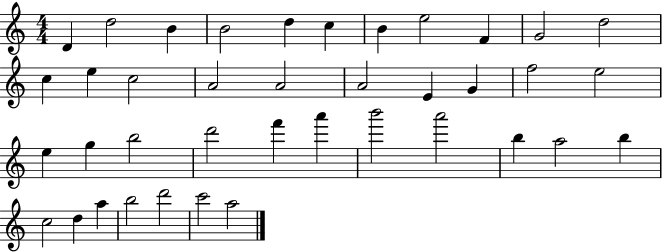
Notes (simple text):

D4/q D5/h B4/q B4/h D5/q C5/q B4/q E5/h F4/q G4/h D5/h C5/q E5/q C5/h A4/h A4/h A4/h E4/q G4/q F5/h E5/h E5/q G5/q B5/h D6/h F6/q A6/q B6/h A6/h B5/q A5/h B5/q C5/h D5/q A5/q B5/h D6/h C6/h A5/h